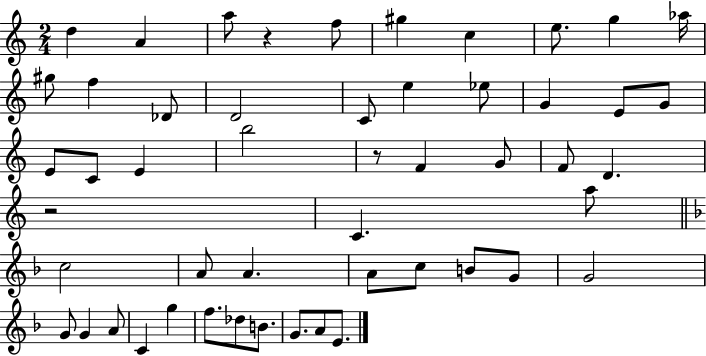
D5/q A4/q A5/e R/q F5/e G#5/q C5/q E5/e. G5/q Ab5/s G#5/e F5/q Db4/e D4/h C4/e E5/q Eb5/e G4/q E4/e G4/e E4/e C4/e E4/q B5/h R/e F4/q G4/e F4/e D4/q. R/h C4/q. A5/e C5/h A4/e A4/q. A4/e C5/e B4/e G4/e G4/h G4/e G4/q A4/e C4/q G5/q F5/e. Db5/e B4/e. G4/e. A4/e E4/e.